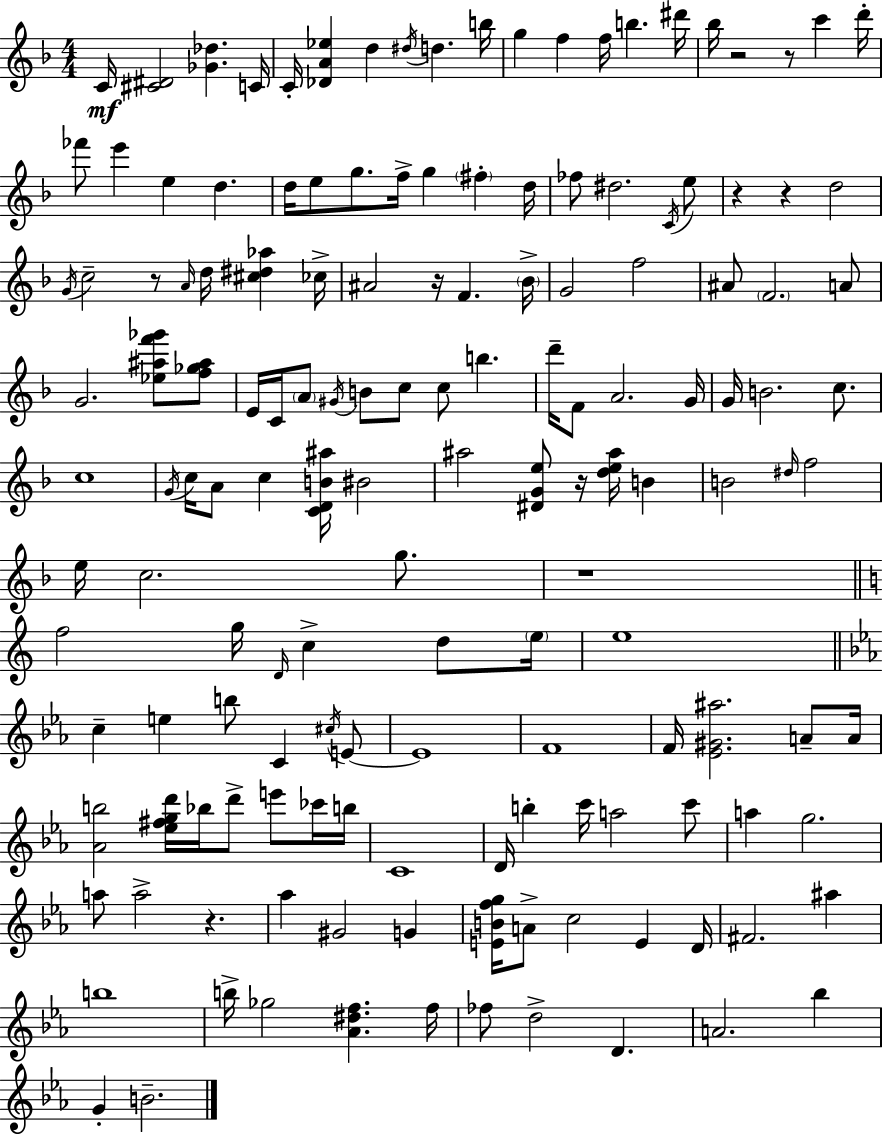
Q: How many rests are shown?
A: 9